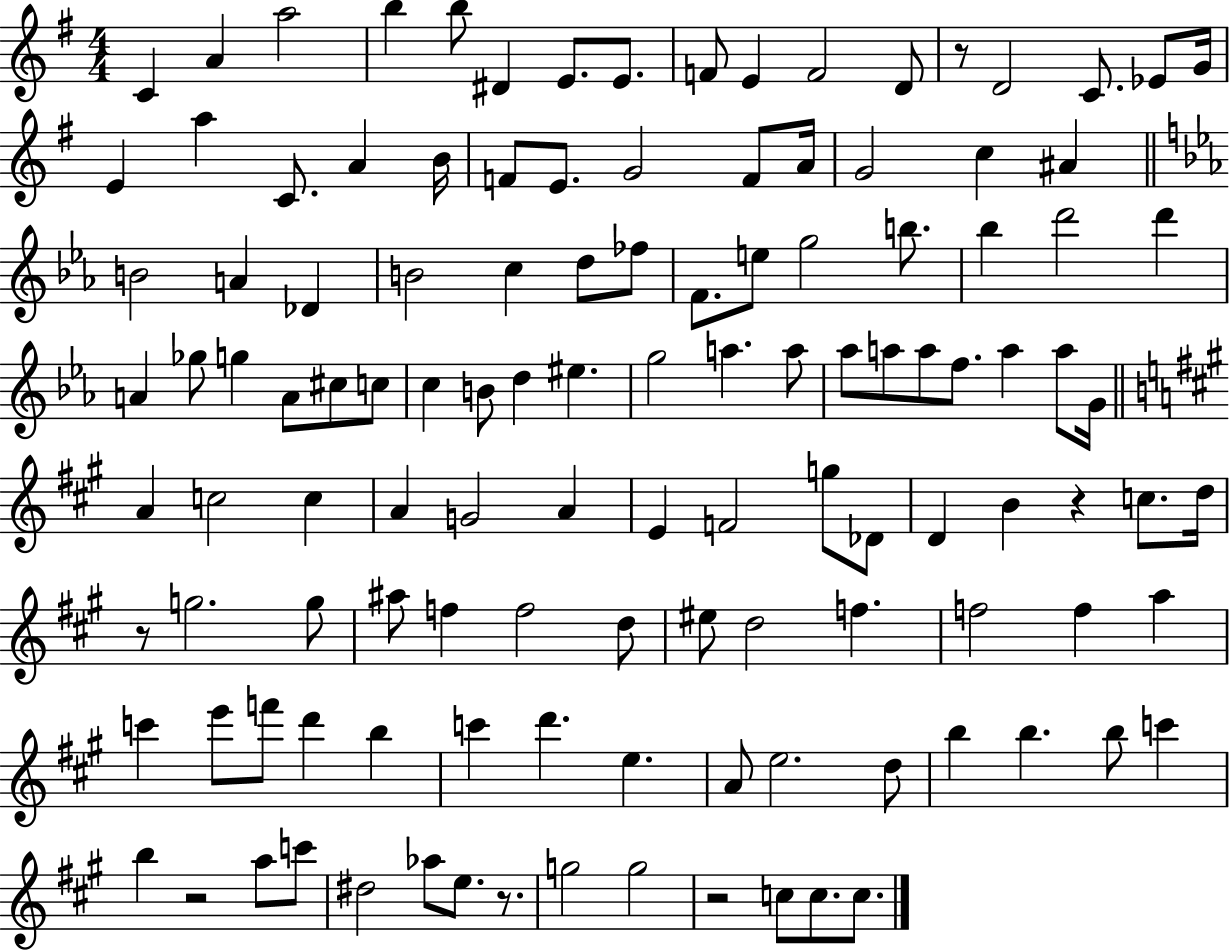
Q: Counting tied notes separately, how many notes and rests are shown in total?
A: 121